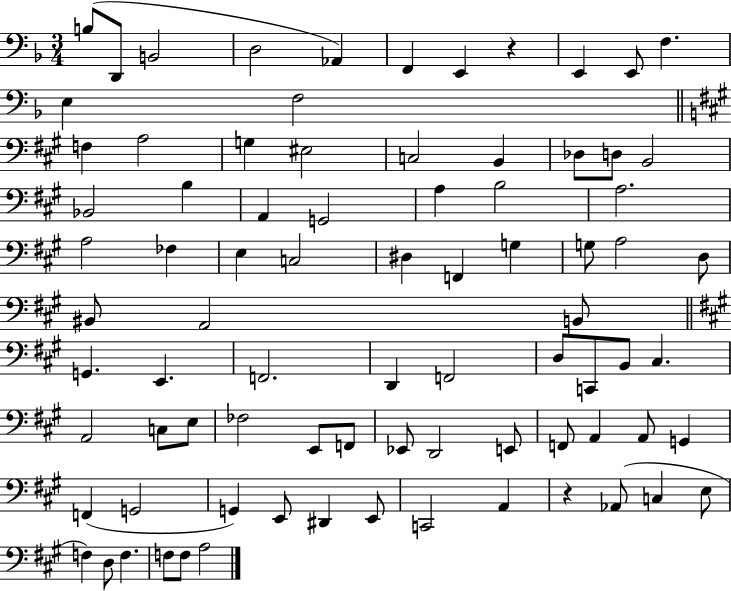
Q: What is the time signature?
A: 3/4